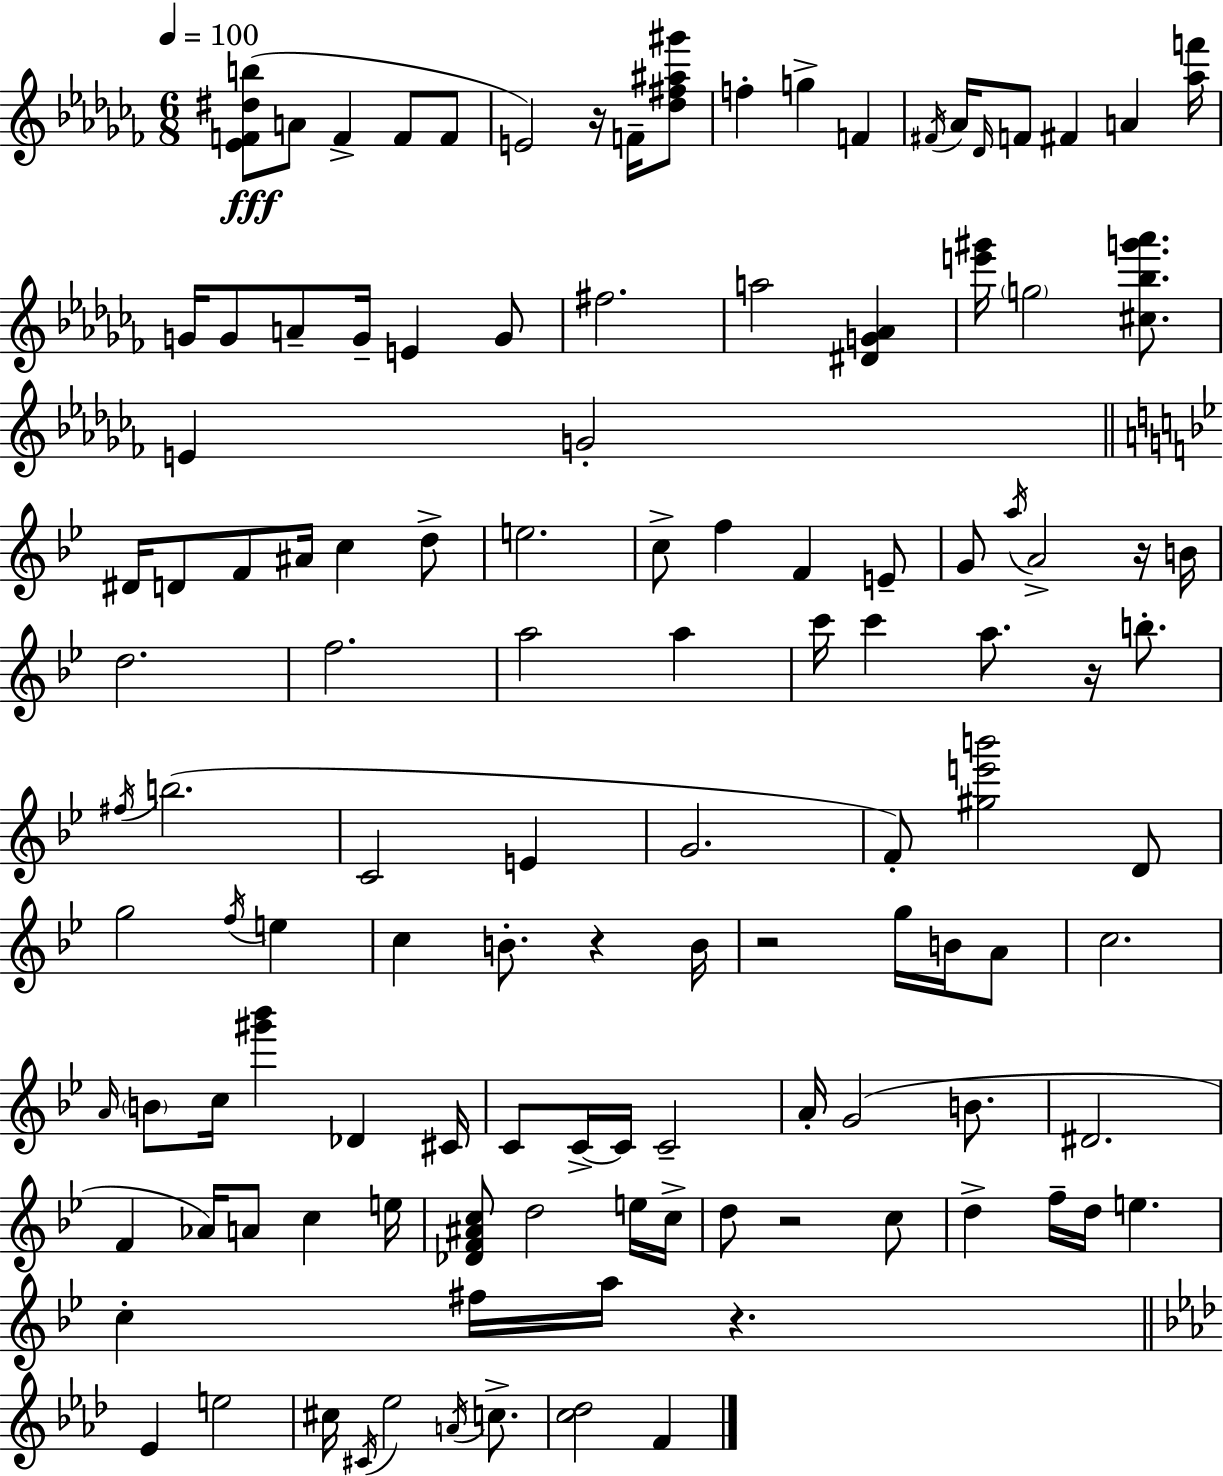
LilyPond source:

{
  \clef treble
  \numericTimeSignature
  \time 6/8
  \key aes \minor
  \tempo 4 = 100
  <ees' f' dis'' b''>8(\fff a'8 f'4-> f'8 f'8 | e'2) r16 f'16-- <des'' fis'' ais'' gis'''>8 | f''4-. g''4-> f'4 | \acciaccatura { fis'16 } aes'16 \grace { des'16 } f'8 fis'4 a'4 <aes'' f'''>16 | \break g'16 g'8 a'8-- g'16-- e'4 g'8 | fis''2. | a''2 <dis' g' aes'>4 | <e''' gis'''>16 \parenthesize g''2 <cis'' bes'' g''' aes'''>8. | \break e'4 g'2-. | \bar "||" \break \key g \minor dis'16 d'8 f'8 ais'16 c''4 d''8-> | e''2. | c''8-> f''4 f'4 e'8-- | g'8 \acciaccatura { a''16 } a'2-> r16 b'16 | \break d''2. | f''2. | a''2 a''4 | c'''16 c'''4 a''8. r16 b''8.-. | \break \acciaccatura { fis''16 }( b''2. | c'2 e'4 | g'2. | f'8-.) <gis'' e''' b'''>2 d'8 | \break g''2 \acciaccatura { f''16 } e''4 | c''4 b'8.-. r4 b'16 | r2 g''16 b'16 a'8 | c''2. | \break \grace { a'16 } \parenthesize b'8 c''16 <gis''' bes'''>4 des'4 cis'16 | c'8 c'16->~ c'16 c'2-- | a'16-. g'2( b'8. | dis'2. | \break f'4 aes'16) a'8 c''4 e''16 | <des' f' ais' c''>8 d''2 e''16 c''16-> | d''8 r2 c''8 | d''4-> f''16-- d''16 e''4. | \break c''4-. fis''16 a''16 r4. | \bar "||" \break \key f \minor ees'4 e''2 | cis''16 \acciaccatura { cis'16 } ees''2 \acciaccatura { a'16 } c''8.-> | <c'' des''>2 f'4 | \bar "|."
}